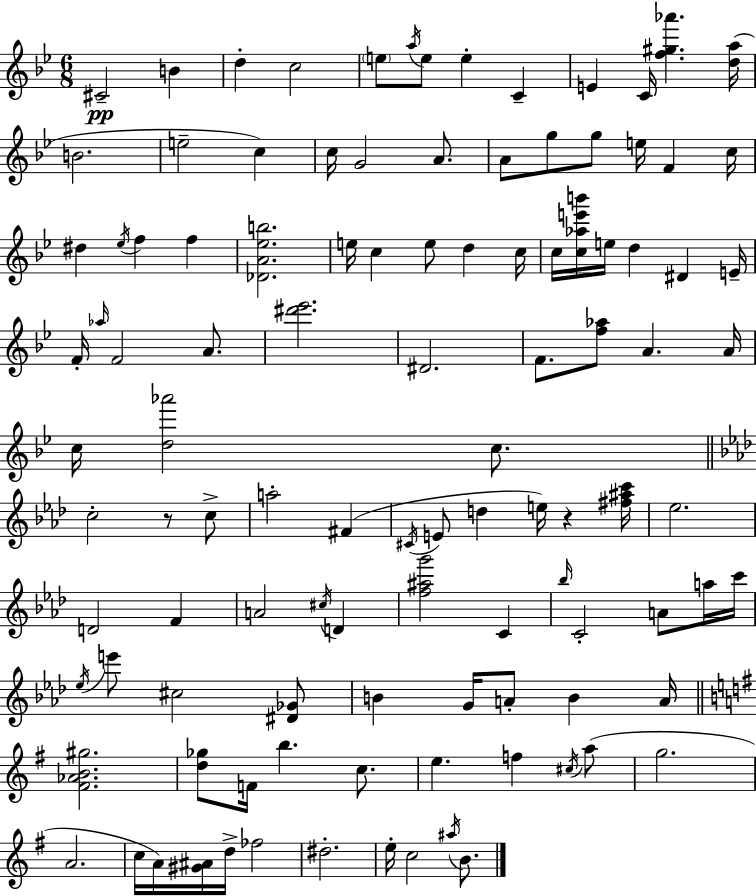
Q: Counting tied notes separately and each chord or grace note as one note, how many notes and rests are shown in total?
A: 108